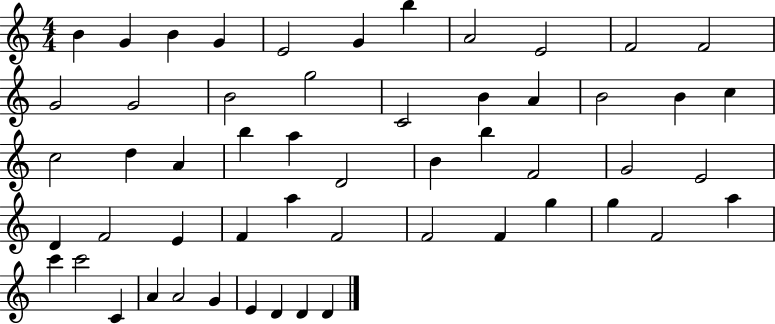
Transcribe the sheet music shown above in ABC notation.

X:1
T:
M:4/4
L:1/8
K:C
B2 G2 B2 G2 | E4 G2 b2 | A4 E4 | F4 F4 |
G4 G4 | B4 g4 | C4 B2 A2 | B4 B2 c2 |
c4 d2 A2 | b2 a2 D4 | B2 b2 F4 | G4 E4 |
D2 F4 E2 | F2 a2 F4 | F4 F2 g2 | g2 F4 a2 |
c'2 c'4 C2 | A2 A4 G2 | E2 D2 D2 D2 |]